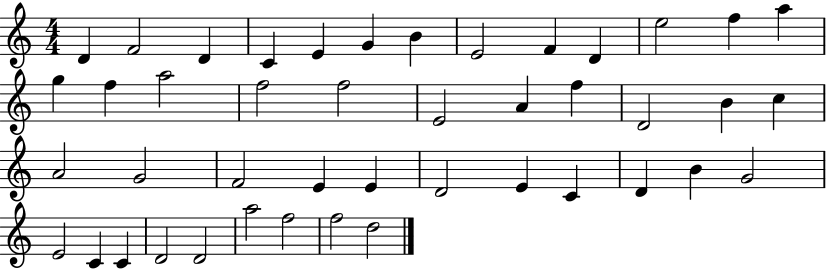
{
  \clef treble
  \numericTimeSignature
  \time 4/4
  \key c \major
  d'4 f'2 d'4 | c'4 e'4 g'4 b'4 | e'2 f'4 d'4 | e''2 f''4 a''4 | \break g''4 f''4 a''2 | f''2 f''2 | e'2 a'4 f''4 | d'2 b'4 c''4 | \break a'2 g'2 | f'2 e'4 e'4 | d'2 e'4 c'4 | d'4 b'4 g'2 | \break e'2 c'4 c'4 | d'2 d'2 | a''2 f''2 | f''2 d''2 | \break \bar "|."
}